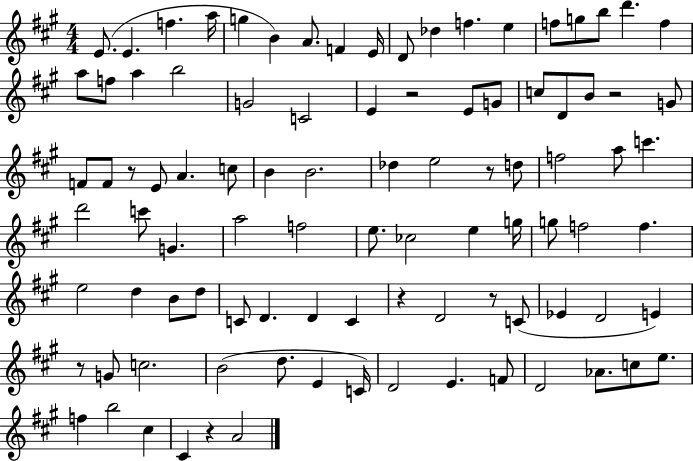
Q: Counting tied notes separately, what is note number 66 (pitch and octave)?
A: C4